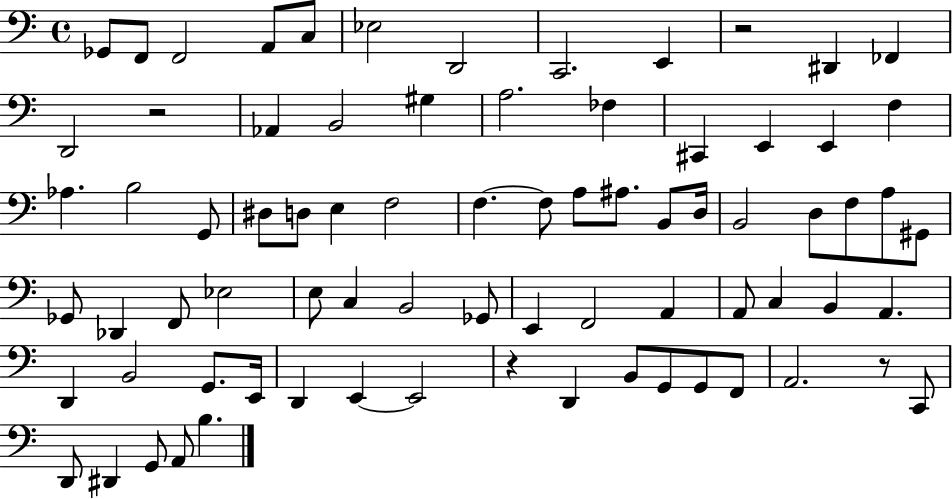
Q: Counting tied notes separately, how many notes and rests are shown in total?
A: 77